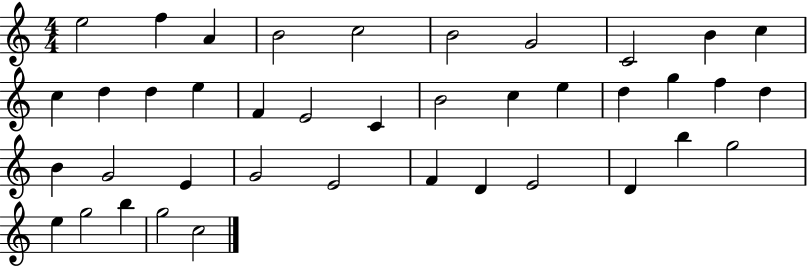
E5/h F5/q A4/q B4/h C5/h B4/h G4/h C4/h B4/q C5/q C5/q D5/q D5/q E5/q F4/q E4/h C4/q B4/h C5/q E5/q D5/q G5/q F5/q D5/q B4/q G4/h E4/q G4/h E4/h F4/q D4/q E4/h D4/q B5/q G5/h E5/q G5/h B5/q G5/h C5/h